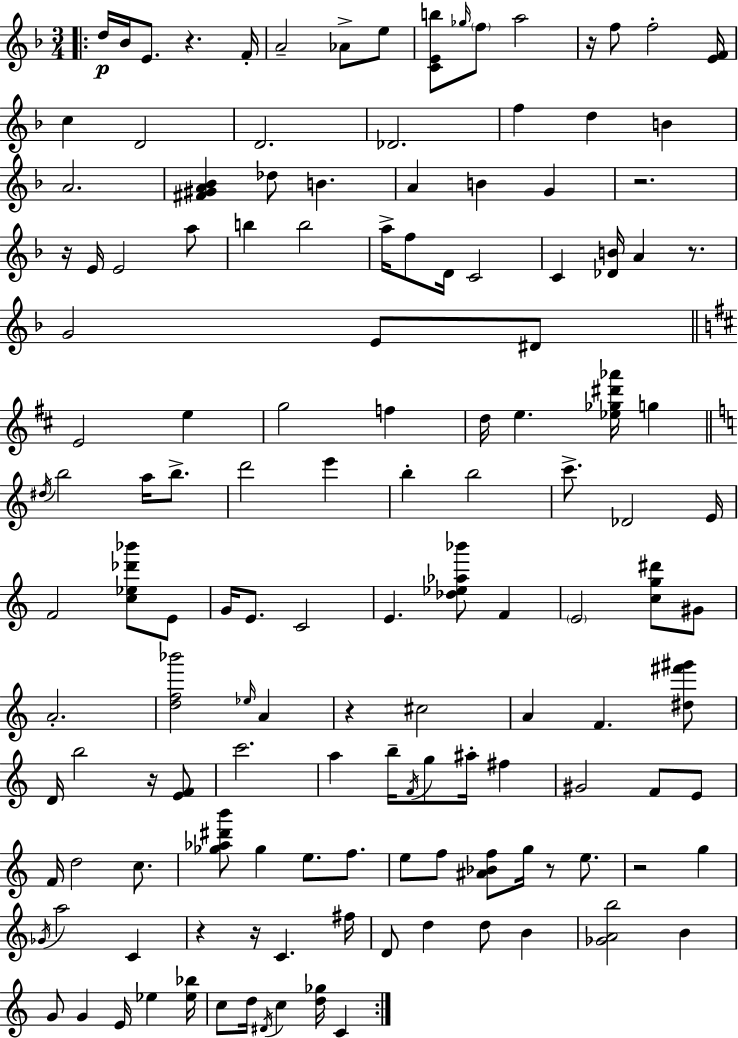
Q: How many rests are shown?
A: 11